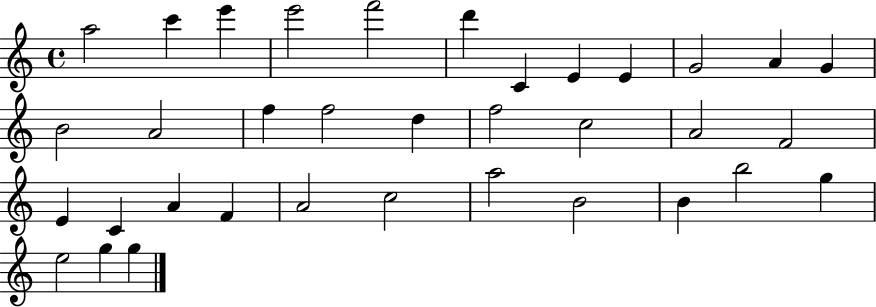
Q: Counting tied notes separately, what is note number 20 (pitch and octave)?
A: A4